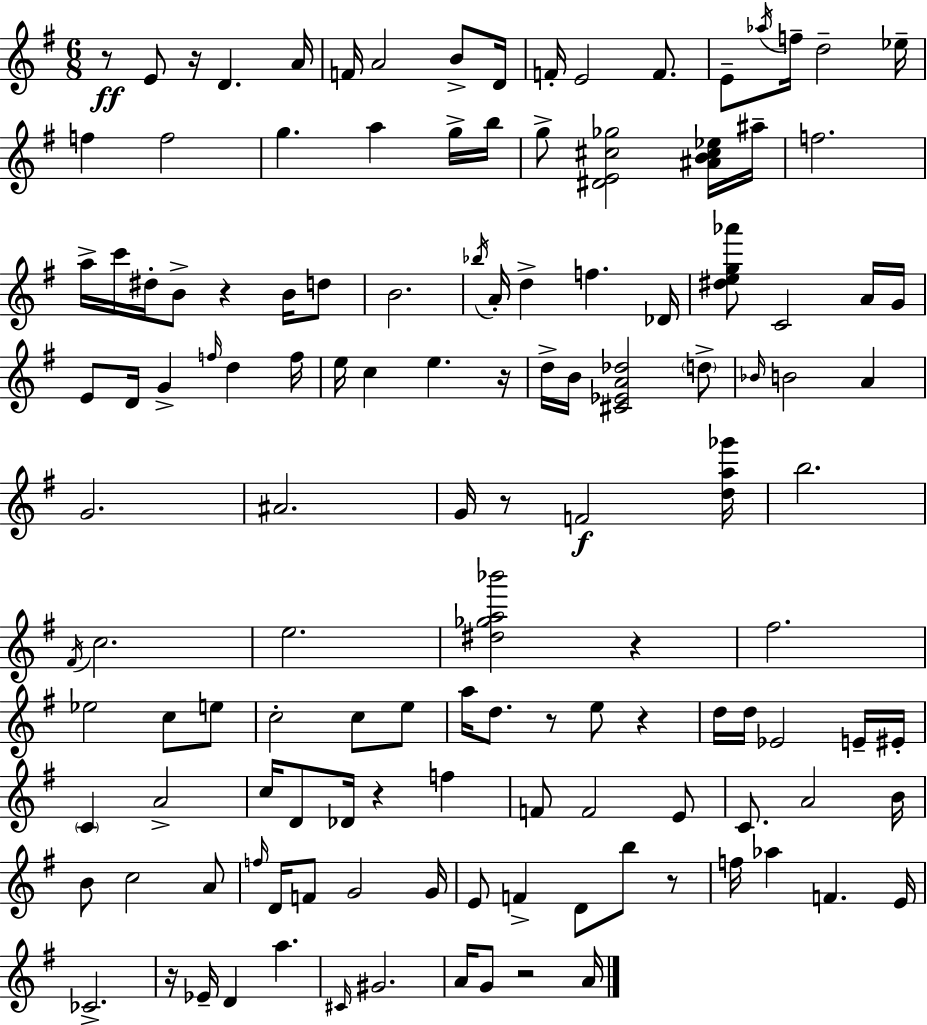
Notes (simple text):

R/e E4/e R/s D4/q. A4/s F4/s A4/h B4/e D4/s F4/s E4/h F4/e. E4/e {Ab5/s} F5/s D5/h Eb5/s F5/q F5/h G5/q. A5/q G5/s B5/s G5/e [D#4,E4,C#5,Gb5]/h [A#4,B4,C#5,Eb5]/s A#5/s F5/h. A5/s C6/s D#5/s B4/e R/q B4/s D5/e B4/h. {Bb5/s} A4/s D5/q F5/q. Db4/s [D#5,E5,G5,Ab6]/e C4/h A4/s G4/s E4/e D4/s G4/q {F5/s} D5/q F5/s E5/s C5/q E5/q. R/s D5/s B4/s [C#4,Eb4,A4,Db5]/h D5/e {Bb4/s} B4/h A4/q G4/h. A#4/h. G4/s R/e F4/h [D5,A5,Gb6]/s B5/h. {F#4/s} C5/h. E5/h. [D#5,Gb5,A5,Bb6]/h R/q F#5/h. Eb5/h C5/e E5/e C5/h C5/e E5/e A5/s D5/e. R/e E5/e R/q D5/s D5/s Eb4/h E4/s E#4/s C4/q A4/h C5/s D4/e Db4/s R/q F5/q F4/e F4/h E4/e C4/e. A4/h B4/s B4/e C5/h A4/e {F5/s} D4/s F4/e G4/h G4/s E4/e F4/q D4/e B5/e R/e F5/s Ab5/q F4/q. E4/s Cb4/h. R/s Eb4/s D4/q A5/q. {C#4/s} G#4/h. A4/s G4/e R/h A4/s